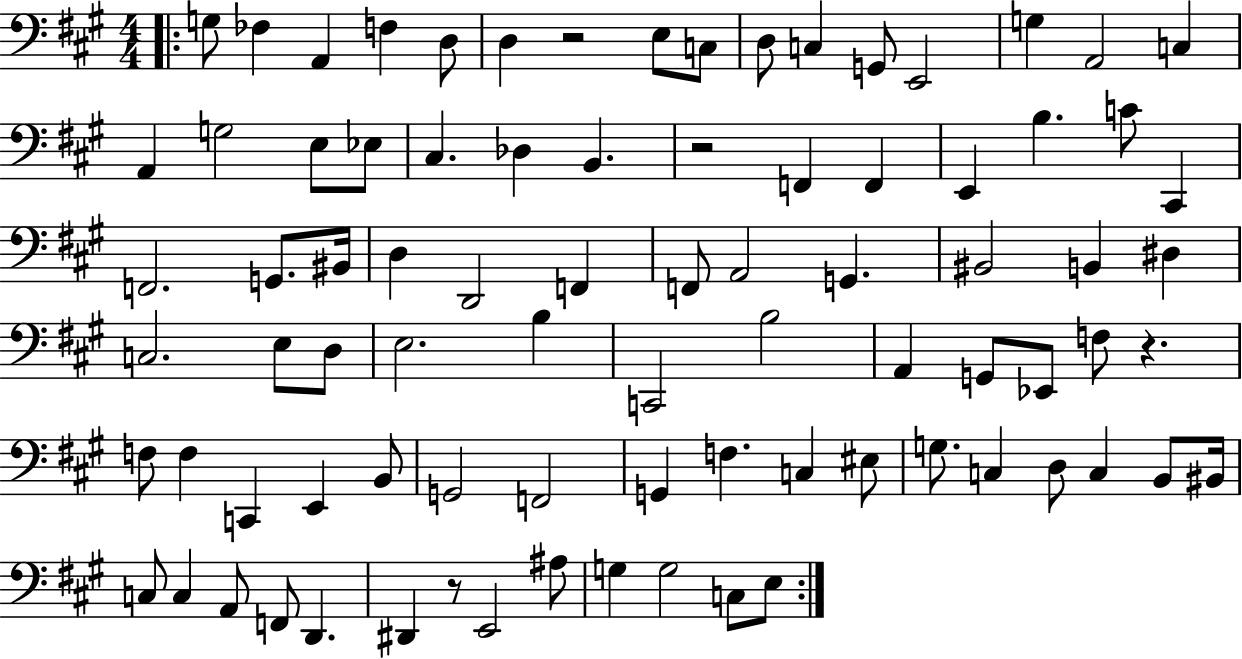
X:1
T:
M:4/4
L:1/8
K:A clef=bass
|: =G, _F,2 A,,2 =F,2 D, | D,2 z4 E, =C, | D, =C,2 =G,, E,,4 | =G,2 A,,4 =C,2 |
A,,2 =G,4 E, _E, | C,3 _D,2 B,,3 | z4 =F,,2 =F,,2 | E,,2 B,3 =C ^C,,2 |
=F,,6 =G,,3/2 ^B,,/2 | D,2 D,,4 =F,,2 | =F,, A,,4 =G,,3 | ^B,,4 =B,,2 ^D,2 |
=C,6 E, D, | E,6 B,2 | =C,,4 B,4 | A,,2 =G,, _E,, =F, z3 |
=F, =F,2 =C,,2 E,,2 B,, | =G,,4 =F,,4 | =G,,2 =F,3 =C,2 ^E, | =G,3/2 =C,2 D, =C,2 B,, ^B,,/2 |
=C, =C,2 A,, =F,, D,,3 | ^D,,2 z E,,4 ^A, | =G,2 =G,4 =C, E, :|